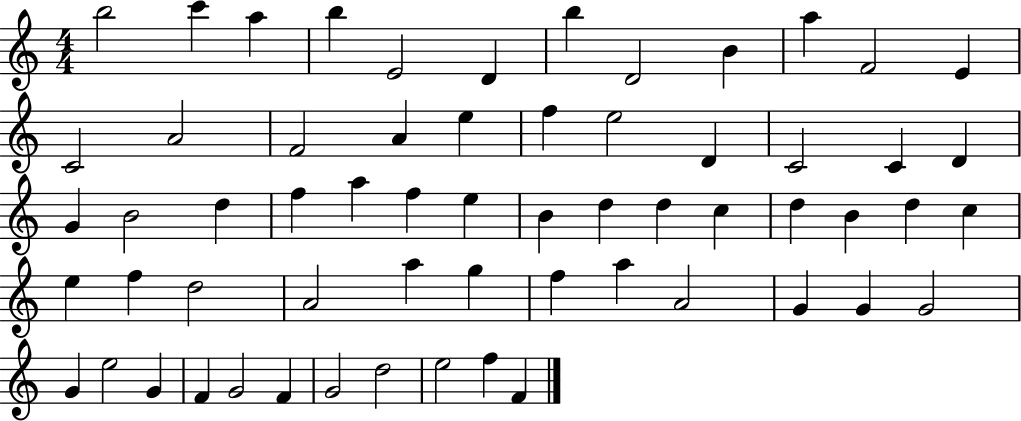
B5/h C6/q A5/q B5/q E4/h D4/q B5/q D4/h B4/q A5/q F4/h E4/q C4/h A4/h F4/h A4/q E5/q F5/q E5/h D4/q C4/h C4/q D4/q G4/q B4/h D5/q F5/q A5/q F5/q E5/q B4/q D5/q D5/q C5/q D5/q B4/q D5/q C5/q E5/q F5/q D5/h A4/h A5/q G5/q F5/q A5/q A4/h G4/q G4/q G4/h G4/q E5/h G4/q F4/q G4/h F4/q G4/h D5/h E5/h F5/q F4/q